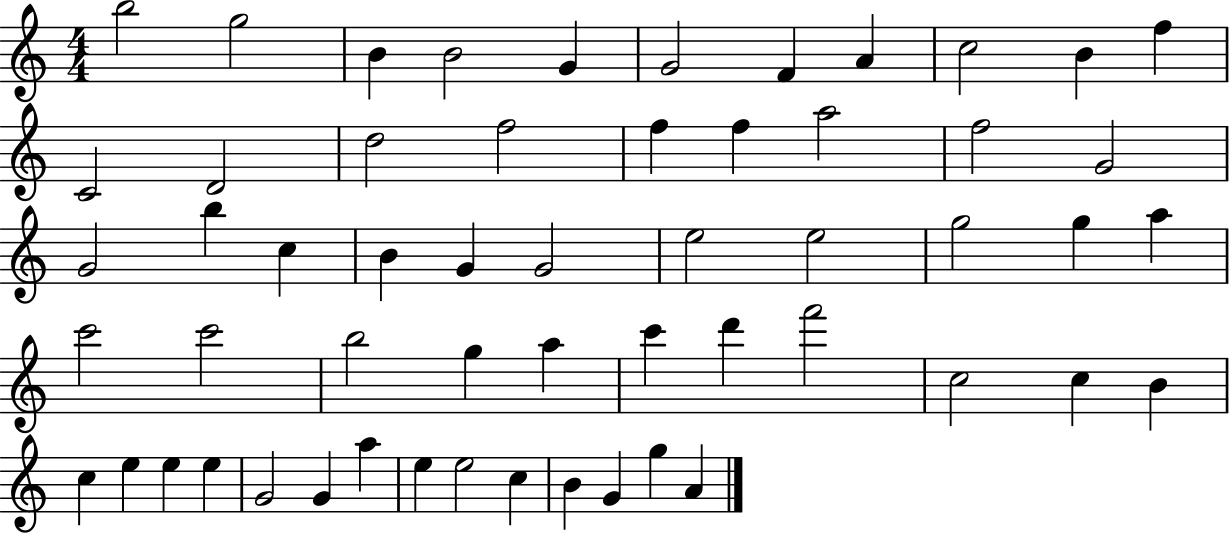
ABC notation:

X:1
T:
M:4/4
L:1/8
K:C
b4 g4 | B2 B4 G2 | G4 F2 A2 | c4 B2 f2 |
C4 D4 | d4 f4 | f2 f2 a4 | f4 G4 |
G4 b2 c2 | B2 G2 G4 | e4 e4 | g4 g2 a2 |
c'4 c'4 | b4 g2 a2 | c'2 d'2 f'4 | c4 c2 B2 |
c2 e2 e2 e2 | G4 G2 a2 | e2 e4 c2 | B2 G2 g2 A2 |]